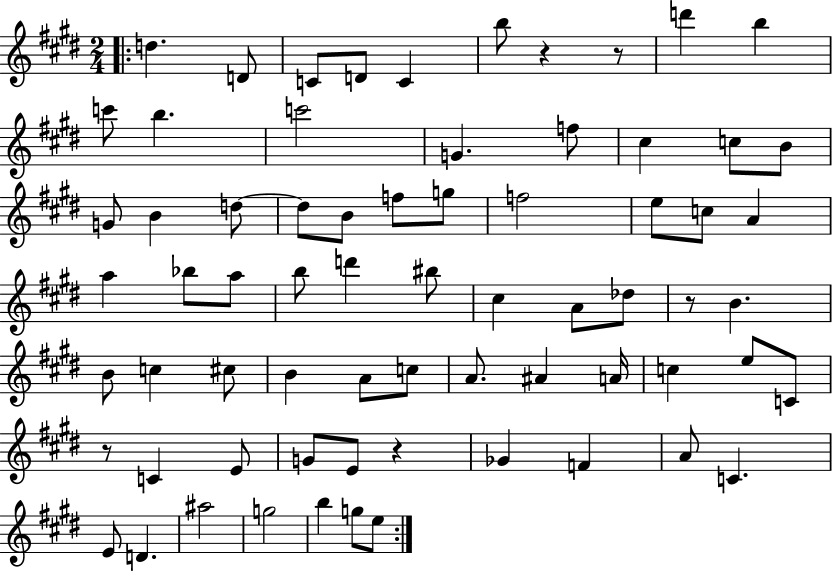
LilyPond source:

{
  \clef treble
  \numericTimeSignature
  \time 2/4
  \key e \major
  \repeat volta 2 { \bar ".|:" d''4. d'8 | c'8 d'8 c'4 | b''8 r4 r8 | d'''4 b''4 | \break c'''8 b''4. | c'''2 | g'4. f''8 | cis''4 c''8 b'8 | \break g'8 b'4 d''8~ | d''8 b'8 f''8 g''8 | f''2 | e''8 c''8 a'4 | \break a''4 bes''8 a''8 | b''8 d'''4 bis''8 | cis''4 a'8 des''8 | r8 b'4. | \break b'8 c''4 cis''8 | b'4 a'8 c''8 | a'8. ais'4 a'16 | c''4 e''8 c'8 | \break r8 c'4 e'8 | g'8 e'8 r4 | ges'4 f'4 | a'8 c'4. | \break e'8 d'4. | ais''2 | g''2 | b''4 g''8 e''8 | \break }
}